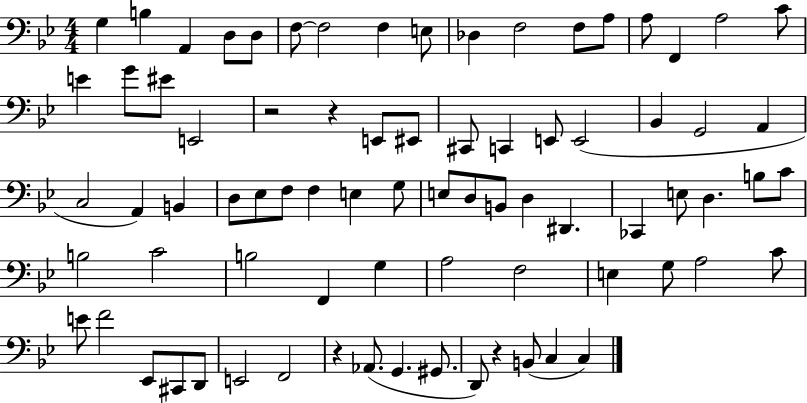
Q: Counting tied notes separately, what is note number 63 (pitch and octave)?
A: Eb2